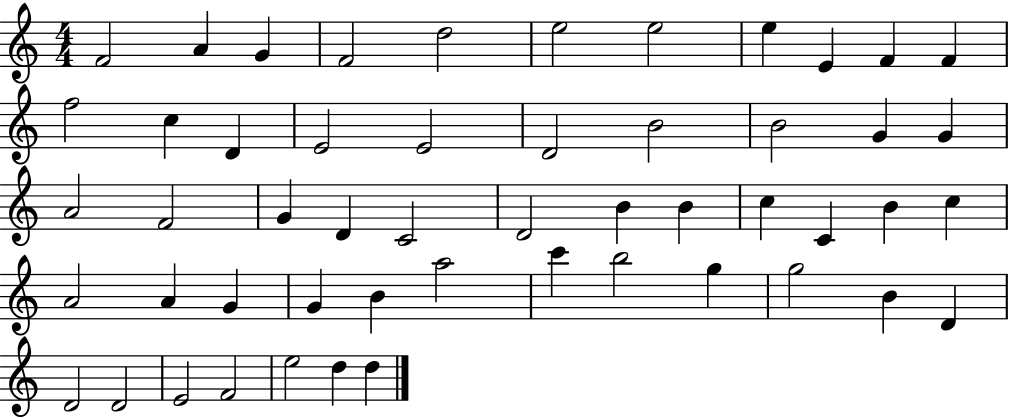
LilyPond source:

{
  \clef treble
  \numericTimeSignature
  \time 4/4
  \key c \major
  f'2 a'4 g'4 | f'2 d''2 | e''2 e''2 | e''4 e'4 f'4 f'4 | \break f''2 c''4 d'4 | e'2 e'2 | d'2 b'2 | b'2 g'4 g'4 | \break a'2 f'2 | g'4 d'4 c'2 | d'2 b'4 b'4 | c''4 c'4 b'4 c''4 | \break a'2 a'4 g'4 | g'4 b'4 a''2 | c'''4 b''2 g''4 | g''2 b'4 d'4 | \break d'2 d'2 | e'2 f'2 | e''2 d''4 d''4 | \bar "|."
}